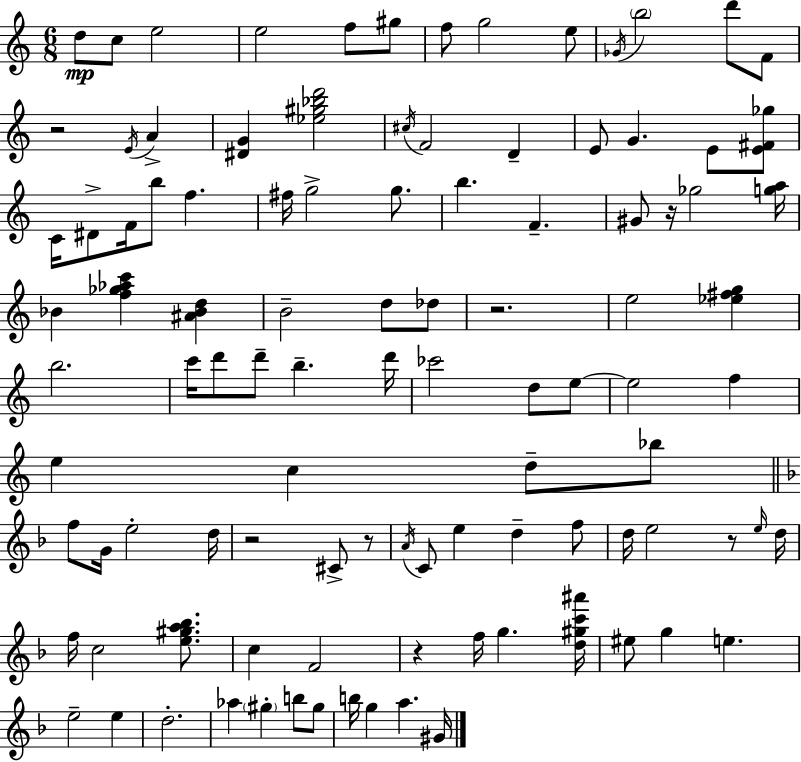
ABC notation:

X:1
T:
M:6/8
L:1/8
K:C
!mp!d c e4 | e4 f ^g | f g4 e | {/_G/2} b4 d' F |
z4 {/E/2} !accent!A2 | [^DG]2 [_e^g_b=d']4 | {/^c/2} F4 !tenuto!D2 | E G3 E [E^F_g] |
C/2 !accent!^D F/2 b f3 | ^f/2 !accent!g4 g3/2 | b3 !tenuto!F3 | ^G z/2 _g4 [=ga]/2 |
_B2 [f_g_ac']2 [^A_Bd]2 | !tenuto!B4 d _d | z6 | e4 [_e^fg]2 |
b6 | c'/2 d' !tenuto!d' !tenuto!b3 d'/2 | _c'4 d e- | e4 f2 |
e2 c2 !tenuto!d _b ||
K:Dm
f G/2 .e4 d/2 | z4 !accent!^C z | {/A/2} C e2 !tenuto!d2 f | d/2 e4 z {e/2} d/2 |
f/2 c4 [e^gab]3/2 | c2 F4 | z2 f/2 g3 [d^gc'^a']/2 | ^e g2 =e3 |
!tenuto!e4 e2 | .d6 | _a2 .^g2 =b ^g | =b/2 g2 a3 ^G/2 |]